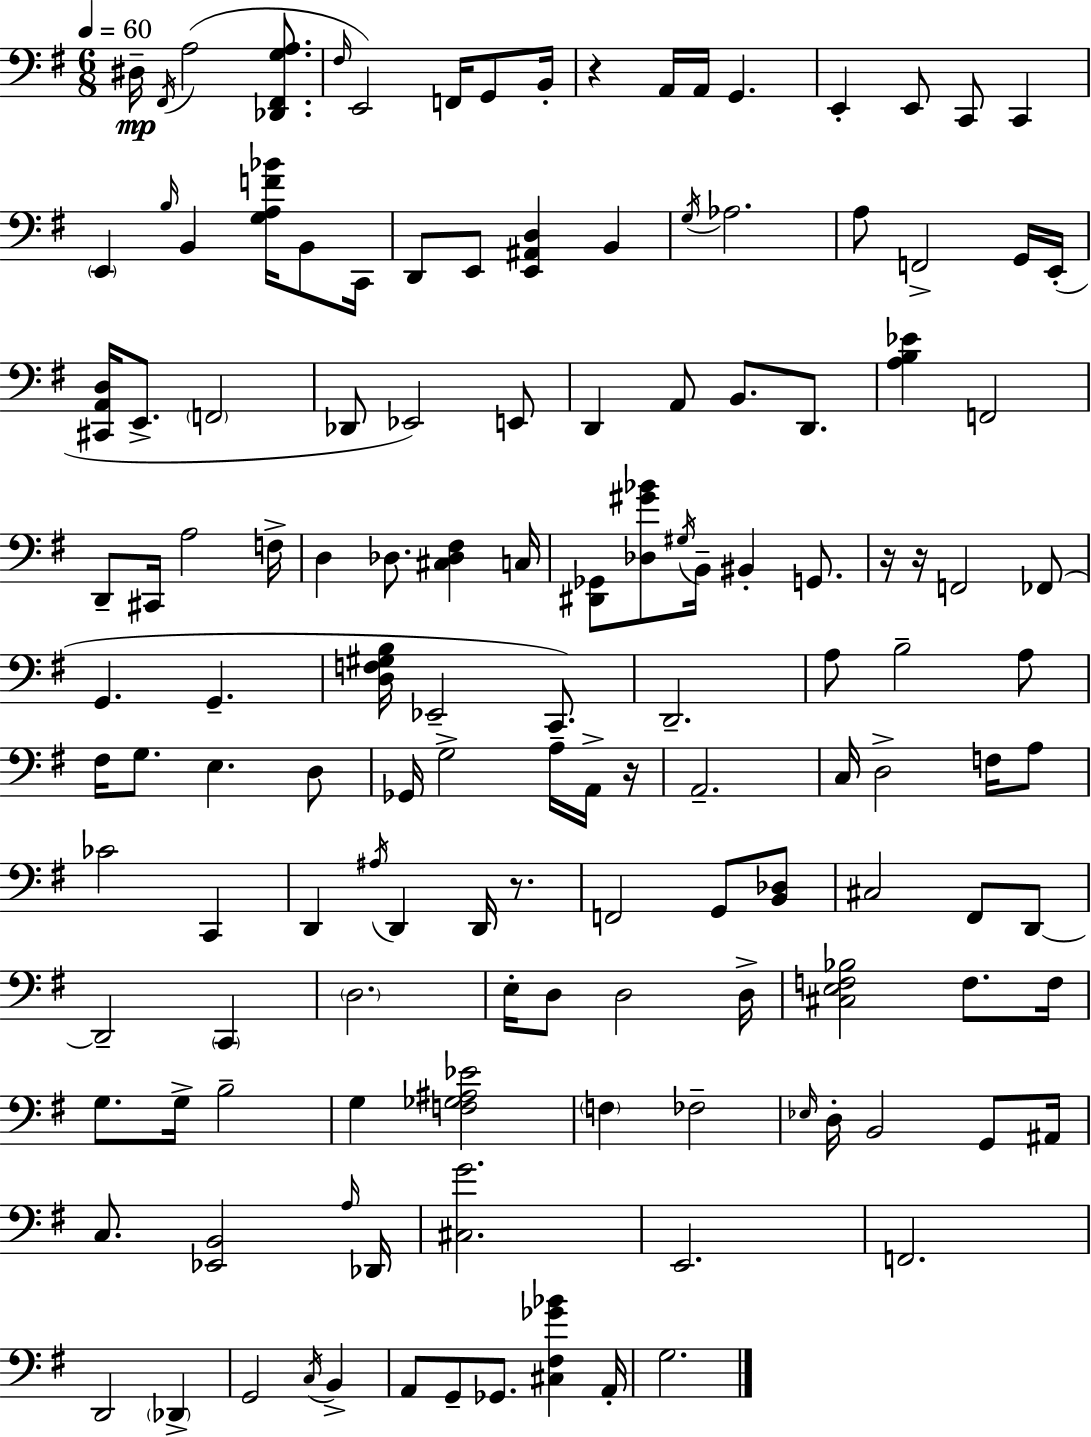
D#3/s {F#2/s} A3/h [Db2,F#2,G3,A3]/e. {F#3/s} E2/h F2/s G2/e B2/s R/q A2/s A2/s G2/q. E2/q E2/e C2/e C2/q E2/q {B3/s} B2/q [G3,A3,F4,Bb4]/s B2/e C2/s D2/e E2/e [E2,A#2,D3]/q B2/q {G3/s} Ab3/h. A3/e F2/h G2/s E2/s [C#2,A2,D3]/s E2/e. F2/h Db2/e Eb2/h E2/e D2/q A2/e B2/e. D2/e. [A3,B3,Eb4]/q F2/h D2/e C#2/s A3/h F3/s D3/q Db3/e. [C#3,Db3,F#3]/q C3/s [D#2,Gb2]/e [Db3,G#4,Bb4]/e {G#3/s} B2/s B#2/q G2/e. R/s R/s F2/h Fb2/e G2/q. G2/q. [D3,F3,G#3,B3]/s Eb2/h C2/e. D2/h. A3/e B3/h A3/e F#3/s G3/e. E3/q. D3/e Gb2/s G3/h A3/s A2/s R/s A2/h. C3/s D3/h F3/s A3/e Cb4/h C2/q D2/q {A#3/s} D2/q D2/s R/e. F2/h G2/e [B2,Db3]/e C#3/h F#2/e D2/e D2/h C2/q D3/h. E3/s D3/e D3/h D3/s [C#3,E3,F3,Bb3]/h F3/e. F3/s G3/e. G3/s B3/h G3/q [F3,Gb3,A#3,Eb4]/h F3/q Fb3/h {Eb3/s} D3/s B2/h G2/e A#2/s C3/e. [Eb2,B2]/h {A3/s} Db2/s [C#3,G4]/h. E2/h. F2/h. D2/h Db2/q G2/h {C3/s} B2/q A2/e G2/e Gb2/e. [C#3,F#3,Gb4,Bb4]/q A2/s G3/h.